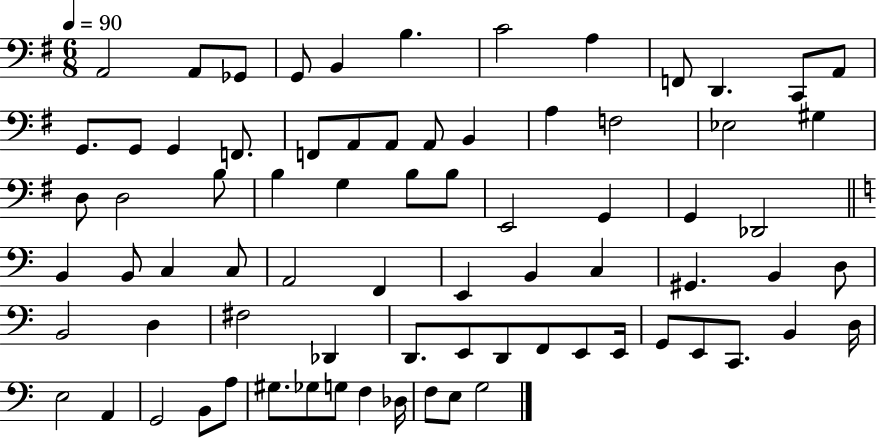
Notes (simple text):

A2/h A2/e Gb2/e G2/e B2/q B3/q. C4/h A3/q F2/e D2/q. C2/e A2/e G2/e. G2/e G2/q F2/e. F2/e A2/e A2/e A2/e B2/q A3/q F3/h Eb3/h G#3/q D3/e D3/h B3/e B3/q G3/q B3/e B3/e E2/h G2/q G2/q Db2/h B2/q B2/e C3/q C3/e A2/h F2/q E2/q B2/q C3/q G#2/q. B2/q D3/e B2/h D3/q F#3/h Db2/q D2/e. E2/e D2/e F2/e E2/e E2/s G2/e E2/e C2/e. B2/q D3/s E3/h A2/q G2/h B2/e A3/e G#3/e. Gb3/e G3/e F3/q Db3/s F3/e E3/e G3/h